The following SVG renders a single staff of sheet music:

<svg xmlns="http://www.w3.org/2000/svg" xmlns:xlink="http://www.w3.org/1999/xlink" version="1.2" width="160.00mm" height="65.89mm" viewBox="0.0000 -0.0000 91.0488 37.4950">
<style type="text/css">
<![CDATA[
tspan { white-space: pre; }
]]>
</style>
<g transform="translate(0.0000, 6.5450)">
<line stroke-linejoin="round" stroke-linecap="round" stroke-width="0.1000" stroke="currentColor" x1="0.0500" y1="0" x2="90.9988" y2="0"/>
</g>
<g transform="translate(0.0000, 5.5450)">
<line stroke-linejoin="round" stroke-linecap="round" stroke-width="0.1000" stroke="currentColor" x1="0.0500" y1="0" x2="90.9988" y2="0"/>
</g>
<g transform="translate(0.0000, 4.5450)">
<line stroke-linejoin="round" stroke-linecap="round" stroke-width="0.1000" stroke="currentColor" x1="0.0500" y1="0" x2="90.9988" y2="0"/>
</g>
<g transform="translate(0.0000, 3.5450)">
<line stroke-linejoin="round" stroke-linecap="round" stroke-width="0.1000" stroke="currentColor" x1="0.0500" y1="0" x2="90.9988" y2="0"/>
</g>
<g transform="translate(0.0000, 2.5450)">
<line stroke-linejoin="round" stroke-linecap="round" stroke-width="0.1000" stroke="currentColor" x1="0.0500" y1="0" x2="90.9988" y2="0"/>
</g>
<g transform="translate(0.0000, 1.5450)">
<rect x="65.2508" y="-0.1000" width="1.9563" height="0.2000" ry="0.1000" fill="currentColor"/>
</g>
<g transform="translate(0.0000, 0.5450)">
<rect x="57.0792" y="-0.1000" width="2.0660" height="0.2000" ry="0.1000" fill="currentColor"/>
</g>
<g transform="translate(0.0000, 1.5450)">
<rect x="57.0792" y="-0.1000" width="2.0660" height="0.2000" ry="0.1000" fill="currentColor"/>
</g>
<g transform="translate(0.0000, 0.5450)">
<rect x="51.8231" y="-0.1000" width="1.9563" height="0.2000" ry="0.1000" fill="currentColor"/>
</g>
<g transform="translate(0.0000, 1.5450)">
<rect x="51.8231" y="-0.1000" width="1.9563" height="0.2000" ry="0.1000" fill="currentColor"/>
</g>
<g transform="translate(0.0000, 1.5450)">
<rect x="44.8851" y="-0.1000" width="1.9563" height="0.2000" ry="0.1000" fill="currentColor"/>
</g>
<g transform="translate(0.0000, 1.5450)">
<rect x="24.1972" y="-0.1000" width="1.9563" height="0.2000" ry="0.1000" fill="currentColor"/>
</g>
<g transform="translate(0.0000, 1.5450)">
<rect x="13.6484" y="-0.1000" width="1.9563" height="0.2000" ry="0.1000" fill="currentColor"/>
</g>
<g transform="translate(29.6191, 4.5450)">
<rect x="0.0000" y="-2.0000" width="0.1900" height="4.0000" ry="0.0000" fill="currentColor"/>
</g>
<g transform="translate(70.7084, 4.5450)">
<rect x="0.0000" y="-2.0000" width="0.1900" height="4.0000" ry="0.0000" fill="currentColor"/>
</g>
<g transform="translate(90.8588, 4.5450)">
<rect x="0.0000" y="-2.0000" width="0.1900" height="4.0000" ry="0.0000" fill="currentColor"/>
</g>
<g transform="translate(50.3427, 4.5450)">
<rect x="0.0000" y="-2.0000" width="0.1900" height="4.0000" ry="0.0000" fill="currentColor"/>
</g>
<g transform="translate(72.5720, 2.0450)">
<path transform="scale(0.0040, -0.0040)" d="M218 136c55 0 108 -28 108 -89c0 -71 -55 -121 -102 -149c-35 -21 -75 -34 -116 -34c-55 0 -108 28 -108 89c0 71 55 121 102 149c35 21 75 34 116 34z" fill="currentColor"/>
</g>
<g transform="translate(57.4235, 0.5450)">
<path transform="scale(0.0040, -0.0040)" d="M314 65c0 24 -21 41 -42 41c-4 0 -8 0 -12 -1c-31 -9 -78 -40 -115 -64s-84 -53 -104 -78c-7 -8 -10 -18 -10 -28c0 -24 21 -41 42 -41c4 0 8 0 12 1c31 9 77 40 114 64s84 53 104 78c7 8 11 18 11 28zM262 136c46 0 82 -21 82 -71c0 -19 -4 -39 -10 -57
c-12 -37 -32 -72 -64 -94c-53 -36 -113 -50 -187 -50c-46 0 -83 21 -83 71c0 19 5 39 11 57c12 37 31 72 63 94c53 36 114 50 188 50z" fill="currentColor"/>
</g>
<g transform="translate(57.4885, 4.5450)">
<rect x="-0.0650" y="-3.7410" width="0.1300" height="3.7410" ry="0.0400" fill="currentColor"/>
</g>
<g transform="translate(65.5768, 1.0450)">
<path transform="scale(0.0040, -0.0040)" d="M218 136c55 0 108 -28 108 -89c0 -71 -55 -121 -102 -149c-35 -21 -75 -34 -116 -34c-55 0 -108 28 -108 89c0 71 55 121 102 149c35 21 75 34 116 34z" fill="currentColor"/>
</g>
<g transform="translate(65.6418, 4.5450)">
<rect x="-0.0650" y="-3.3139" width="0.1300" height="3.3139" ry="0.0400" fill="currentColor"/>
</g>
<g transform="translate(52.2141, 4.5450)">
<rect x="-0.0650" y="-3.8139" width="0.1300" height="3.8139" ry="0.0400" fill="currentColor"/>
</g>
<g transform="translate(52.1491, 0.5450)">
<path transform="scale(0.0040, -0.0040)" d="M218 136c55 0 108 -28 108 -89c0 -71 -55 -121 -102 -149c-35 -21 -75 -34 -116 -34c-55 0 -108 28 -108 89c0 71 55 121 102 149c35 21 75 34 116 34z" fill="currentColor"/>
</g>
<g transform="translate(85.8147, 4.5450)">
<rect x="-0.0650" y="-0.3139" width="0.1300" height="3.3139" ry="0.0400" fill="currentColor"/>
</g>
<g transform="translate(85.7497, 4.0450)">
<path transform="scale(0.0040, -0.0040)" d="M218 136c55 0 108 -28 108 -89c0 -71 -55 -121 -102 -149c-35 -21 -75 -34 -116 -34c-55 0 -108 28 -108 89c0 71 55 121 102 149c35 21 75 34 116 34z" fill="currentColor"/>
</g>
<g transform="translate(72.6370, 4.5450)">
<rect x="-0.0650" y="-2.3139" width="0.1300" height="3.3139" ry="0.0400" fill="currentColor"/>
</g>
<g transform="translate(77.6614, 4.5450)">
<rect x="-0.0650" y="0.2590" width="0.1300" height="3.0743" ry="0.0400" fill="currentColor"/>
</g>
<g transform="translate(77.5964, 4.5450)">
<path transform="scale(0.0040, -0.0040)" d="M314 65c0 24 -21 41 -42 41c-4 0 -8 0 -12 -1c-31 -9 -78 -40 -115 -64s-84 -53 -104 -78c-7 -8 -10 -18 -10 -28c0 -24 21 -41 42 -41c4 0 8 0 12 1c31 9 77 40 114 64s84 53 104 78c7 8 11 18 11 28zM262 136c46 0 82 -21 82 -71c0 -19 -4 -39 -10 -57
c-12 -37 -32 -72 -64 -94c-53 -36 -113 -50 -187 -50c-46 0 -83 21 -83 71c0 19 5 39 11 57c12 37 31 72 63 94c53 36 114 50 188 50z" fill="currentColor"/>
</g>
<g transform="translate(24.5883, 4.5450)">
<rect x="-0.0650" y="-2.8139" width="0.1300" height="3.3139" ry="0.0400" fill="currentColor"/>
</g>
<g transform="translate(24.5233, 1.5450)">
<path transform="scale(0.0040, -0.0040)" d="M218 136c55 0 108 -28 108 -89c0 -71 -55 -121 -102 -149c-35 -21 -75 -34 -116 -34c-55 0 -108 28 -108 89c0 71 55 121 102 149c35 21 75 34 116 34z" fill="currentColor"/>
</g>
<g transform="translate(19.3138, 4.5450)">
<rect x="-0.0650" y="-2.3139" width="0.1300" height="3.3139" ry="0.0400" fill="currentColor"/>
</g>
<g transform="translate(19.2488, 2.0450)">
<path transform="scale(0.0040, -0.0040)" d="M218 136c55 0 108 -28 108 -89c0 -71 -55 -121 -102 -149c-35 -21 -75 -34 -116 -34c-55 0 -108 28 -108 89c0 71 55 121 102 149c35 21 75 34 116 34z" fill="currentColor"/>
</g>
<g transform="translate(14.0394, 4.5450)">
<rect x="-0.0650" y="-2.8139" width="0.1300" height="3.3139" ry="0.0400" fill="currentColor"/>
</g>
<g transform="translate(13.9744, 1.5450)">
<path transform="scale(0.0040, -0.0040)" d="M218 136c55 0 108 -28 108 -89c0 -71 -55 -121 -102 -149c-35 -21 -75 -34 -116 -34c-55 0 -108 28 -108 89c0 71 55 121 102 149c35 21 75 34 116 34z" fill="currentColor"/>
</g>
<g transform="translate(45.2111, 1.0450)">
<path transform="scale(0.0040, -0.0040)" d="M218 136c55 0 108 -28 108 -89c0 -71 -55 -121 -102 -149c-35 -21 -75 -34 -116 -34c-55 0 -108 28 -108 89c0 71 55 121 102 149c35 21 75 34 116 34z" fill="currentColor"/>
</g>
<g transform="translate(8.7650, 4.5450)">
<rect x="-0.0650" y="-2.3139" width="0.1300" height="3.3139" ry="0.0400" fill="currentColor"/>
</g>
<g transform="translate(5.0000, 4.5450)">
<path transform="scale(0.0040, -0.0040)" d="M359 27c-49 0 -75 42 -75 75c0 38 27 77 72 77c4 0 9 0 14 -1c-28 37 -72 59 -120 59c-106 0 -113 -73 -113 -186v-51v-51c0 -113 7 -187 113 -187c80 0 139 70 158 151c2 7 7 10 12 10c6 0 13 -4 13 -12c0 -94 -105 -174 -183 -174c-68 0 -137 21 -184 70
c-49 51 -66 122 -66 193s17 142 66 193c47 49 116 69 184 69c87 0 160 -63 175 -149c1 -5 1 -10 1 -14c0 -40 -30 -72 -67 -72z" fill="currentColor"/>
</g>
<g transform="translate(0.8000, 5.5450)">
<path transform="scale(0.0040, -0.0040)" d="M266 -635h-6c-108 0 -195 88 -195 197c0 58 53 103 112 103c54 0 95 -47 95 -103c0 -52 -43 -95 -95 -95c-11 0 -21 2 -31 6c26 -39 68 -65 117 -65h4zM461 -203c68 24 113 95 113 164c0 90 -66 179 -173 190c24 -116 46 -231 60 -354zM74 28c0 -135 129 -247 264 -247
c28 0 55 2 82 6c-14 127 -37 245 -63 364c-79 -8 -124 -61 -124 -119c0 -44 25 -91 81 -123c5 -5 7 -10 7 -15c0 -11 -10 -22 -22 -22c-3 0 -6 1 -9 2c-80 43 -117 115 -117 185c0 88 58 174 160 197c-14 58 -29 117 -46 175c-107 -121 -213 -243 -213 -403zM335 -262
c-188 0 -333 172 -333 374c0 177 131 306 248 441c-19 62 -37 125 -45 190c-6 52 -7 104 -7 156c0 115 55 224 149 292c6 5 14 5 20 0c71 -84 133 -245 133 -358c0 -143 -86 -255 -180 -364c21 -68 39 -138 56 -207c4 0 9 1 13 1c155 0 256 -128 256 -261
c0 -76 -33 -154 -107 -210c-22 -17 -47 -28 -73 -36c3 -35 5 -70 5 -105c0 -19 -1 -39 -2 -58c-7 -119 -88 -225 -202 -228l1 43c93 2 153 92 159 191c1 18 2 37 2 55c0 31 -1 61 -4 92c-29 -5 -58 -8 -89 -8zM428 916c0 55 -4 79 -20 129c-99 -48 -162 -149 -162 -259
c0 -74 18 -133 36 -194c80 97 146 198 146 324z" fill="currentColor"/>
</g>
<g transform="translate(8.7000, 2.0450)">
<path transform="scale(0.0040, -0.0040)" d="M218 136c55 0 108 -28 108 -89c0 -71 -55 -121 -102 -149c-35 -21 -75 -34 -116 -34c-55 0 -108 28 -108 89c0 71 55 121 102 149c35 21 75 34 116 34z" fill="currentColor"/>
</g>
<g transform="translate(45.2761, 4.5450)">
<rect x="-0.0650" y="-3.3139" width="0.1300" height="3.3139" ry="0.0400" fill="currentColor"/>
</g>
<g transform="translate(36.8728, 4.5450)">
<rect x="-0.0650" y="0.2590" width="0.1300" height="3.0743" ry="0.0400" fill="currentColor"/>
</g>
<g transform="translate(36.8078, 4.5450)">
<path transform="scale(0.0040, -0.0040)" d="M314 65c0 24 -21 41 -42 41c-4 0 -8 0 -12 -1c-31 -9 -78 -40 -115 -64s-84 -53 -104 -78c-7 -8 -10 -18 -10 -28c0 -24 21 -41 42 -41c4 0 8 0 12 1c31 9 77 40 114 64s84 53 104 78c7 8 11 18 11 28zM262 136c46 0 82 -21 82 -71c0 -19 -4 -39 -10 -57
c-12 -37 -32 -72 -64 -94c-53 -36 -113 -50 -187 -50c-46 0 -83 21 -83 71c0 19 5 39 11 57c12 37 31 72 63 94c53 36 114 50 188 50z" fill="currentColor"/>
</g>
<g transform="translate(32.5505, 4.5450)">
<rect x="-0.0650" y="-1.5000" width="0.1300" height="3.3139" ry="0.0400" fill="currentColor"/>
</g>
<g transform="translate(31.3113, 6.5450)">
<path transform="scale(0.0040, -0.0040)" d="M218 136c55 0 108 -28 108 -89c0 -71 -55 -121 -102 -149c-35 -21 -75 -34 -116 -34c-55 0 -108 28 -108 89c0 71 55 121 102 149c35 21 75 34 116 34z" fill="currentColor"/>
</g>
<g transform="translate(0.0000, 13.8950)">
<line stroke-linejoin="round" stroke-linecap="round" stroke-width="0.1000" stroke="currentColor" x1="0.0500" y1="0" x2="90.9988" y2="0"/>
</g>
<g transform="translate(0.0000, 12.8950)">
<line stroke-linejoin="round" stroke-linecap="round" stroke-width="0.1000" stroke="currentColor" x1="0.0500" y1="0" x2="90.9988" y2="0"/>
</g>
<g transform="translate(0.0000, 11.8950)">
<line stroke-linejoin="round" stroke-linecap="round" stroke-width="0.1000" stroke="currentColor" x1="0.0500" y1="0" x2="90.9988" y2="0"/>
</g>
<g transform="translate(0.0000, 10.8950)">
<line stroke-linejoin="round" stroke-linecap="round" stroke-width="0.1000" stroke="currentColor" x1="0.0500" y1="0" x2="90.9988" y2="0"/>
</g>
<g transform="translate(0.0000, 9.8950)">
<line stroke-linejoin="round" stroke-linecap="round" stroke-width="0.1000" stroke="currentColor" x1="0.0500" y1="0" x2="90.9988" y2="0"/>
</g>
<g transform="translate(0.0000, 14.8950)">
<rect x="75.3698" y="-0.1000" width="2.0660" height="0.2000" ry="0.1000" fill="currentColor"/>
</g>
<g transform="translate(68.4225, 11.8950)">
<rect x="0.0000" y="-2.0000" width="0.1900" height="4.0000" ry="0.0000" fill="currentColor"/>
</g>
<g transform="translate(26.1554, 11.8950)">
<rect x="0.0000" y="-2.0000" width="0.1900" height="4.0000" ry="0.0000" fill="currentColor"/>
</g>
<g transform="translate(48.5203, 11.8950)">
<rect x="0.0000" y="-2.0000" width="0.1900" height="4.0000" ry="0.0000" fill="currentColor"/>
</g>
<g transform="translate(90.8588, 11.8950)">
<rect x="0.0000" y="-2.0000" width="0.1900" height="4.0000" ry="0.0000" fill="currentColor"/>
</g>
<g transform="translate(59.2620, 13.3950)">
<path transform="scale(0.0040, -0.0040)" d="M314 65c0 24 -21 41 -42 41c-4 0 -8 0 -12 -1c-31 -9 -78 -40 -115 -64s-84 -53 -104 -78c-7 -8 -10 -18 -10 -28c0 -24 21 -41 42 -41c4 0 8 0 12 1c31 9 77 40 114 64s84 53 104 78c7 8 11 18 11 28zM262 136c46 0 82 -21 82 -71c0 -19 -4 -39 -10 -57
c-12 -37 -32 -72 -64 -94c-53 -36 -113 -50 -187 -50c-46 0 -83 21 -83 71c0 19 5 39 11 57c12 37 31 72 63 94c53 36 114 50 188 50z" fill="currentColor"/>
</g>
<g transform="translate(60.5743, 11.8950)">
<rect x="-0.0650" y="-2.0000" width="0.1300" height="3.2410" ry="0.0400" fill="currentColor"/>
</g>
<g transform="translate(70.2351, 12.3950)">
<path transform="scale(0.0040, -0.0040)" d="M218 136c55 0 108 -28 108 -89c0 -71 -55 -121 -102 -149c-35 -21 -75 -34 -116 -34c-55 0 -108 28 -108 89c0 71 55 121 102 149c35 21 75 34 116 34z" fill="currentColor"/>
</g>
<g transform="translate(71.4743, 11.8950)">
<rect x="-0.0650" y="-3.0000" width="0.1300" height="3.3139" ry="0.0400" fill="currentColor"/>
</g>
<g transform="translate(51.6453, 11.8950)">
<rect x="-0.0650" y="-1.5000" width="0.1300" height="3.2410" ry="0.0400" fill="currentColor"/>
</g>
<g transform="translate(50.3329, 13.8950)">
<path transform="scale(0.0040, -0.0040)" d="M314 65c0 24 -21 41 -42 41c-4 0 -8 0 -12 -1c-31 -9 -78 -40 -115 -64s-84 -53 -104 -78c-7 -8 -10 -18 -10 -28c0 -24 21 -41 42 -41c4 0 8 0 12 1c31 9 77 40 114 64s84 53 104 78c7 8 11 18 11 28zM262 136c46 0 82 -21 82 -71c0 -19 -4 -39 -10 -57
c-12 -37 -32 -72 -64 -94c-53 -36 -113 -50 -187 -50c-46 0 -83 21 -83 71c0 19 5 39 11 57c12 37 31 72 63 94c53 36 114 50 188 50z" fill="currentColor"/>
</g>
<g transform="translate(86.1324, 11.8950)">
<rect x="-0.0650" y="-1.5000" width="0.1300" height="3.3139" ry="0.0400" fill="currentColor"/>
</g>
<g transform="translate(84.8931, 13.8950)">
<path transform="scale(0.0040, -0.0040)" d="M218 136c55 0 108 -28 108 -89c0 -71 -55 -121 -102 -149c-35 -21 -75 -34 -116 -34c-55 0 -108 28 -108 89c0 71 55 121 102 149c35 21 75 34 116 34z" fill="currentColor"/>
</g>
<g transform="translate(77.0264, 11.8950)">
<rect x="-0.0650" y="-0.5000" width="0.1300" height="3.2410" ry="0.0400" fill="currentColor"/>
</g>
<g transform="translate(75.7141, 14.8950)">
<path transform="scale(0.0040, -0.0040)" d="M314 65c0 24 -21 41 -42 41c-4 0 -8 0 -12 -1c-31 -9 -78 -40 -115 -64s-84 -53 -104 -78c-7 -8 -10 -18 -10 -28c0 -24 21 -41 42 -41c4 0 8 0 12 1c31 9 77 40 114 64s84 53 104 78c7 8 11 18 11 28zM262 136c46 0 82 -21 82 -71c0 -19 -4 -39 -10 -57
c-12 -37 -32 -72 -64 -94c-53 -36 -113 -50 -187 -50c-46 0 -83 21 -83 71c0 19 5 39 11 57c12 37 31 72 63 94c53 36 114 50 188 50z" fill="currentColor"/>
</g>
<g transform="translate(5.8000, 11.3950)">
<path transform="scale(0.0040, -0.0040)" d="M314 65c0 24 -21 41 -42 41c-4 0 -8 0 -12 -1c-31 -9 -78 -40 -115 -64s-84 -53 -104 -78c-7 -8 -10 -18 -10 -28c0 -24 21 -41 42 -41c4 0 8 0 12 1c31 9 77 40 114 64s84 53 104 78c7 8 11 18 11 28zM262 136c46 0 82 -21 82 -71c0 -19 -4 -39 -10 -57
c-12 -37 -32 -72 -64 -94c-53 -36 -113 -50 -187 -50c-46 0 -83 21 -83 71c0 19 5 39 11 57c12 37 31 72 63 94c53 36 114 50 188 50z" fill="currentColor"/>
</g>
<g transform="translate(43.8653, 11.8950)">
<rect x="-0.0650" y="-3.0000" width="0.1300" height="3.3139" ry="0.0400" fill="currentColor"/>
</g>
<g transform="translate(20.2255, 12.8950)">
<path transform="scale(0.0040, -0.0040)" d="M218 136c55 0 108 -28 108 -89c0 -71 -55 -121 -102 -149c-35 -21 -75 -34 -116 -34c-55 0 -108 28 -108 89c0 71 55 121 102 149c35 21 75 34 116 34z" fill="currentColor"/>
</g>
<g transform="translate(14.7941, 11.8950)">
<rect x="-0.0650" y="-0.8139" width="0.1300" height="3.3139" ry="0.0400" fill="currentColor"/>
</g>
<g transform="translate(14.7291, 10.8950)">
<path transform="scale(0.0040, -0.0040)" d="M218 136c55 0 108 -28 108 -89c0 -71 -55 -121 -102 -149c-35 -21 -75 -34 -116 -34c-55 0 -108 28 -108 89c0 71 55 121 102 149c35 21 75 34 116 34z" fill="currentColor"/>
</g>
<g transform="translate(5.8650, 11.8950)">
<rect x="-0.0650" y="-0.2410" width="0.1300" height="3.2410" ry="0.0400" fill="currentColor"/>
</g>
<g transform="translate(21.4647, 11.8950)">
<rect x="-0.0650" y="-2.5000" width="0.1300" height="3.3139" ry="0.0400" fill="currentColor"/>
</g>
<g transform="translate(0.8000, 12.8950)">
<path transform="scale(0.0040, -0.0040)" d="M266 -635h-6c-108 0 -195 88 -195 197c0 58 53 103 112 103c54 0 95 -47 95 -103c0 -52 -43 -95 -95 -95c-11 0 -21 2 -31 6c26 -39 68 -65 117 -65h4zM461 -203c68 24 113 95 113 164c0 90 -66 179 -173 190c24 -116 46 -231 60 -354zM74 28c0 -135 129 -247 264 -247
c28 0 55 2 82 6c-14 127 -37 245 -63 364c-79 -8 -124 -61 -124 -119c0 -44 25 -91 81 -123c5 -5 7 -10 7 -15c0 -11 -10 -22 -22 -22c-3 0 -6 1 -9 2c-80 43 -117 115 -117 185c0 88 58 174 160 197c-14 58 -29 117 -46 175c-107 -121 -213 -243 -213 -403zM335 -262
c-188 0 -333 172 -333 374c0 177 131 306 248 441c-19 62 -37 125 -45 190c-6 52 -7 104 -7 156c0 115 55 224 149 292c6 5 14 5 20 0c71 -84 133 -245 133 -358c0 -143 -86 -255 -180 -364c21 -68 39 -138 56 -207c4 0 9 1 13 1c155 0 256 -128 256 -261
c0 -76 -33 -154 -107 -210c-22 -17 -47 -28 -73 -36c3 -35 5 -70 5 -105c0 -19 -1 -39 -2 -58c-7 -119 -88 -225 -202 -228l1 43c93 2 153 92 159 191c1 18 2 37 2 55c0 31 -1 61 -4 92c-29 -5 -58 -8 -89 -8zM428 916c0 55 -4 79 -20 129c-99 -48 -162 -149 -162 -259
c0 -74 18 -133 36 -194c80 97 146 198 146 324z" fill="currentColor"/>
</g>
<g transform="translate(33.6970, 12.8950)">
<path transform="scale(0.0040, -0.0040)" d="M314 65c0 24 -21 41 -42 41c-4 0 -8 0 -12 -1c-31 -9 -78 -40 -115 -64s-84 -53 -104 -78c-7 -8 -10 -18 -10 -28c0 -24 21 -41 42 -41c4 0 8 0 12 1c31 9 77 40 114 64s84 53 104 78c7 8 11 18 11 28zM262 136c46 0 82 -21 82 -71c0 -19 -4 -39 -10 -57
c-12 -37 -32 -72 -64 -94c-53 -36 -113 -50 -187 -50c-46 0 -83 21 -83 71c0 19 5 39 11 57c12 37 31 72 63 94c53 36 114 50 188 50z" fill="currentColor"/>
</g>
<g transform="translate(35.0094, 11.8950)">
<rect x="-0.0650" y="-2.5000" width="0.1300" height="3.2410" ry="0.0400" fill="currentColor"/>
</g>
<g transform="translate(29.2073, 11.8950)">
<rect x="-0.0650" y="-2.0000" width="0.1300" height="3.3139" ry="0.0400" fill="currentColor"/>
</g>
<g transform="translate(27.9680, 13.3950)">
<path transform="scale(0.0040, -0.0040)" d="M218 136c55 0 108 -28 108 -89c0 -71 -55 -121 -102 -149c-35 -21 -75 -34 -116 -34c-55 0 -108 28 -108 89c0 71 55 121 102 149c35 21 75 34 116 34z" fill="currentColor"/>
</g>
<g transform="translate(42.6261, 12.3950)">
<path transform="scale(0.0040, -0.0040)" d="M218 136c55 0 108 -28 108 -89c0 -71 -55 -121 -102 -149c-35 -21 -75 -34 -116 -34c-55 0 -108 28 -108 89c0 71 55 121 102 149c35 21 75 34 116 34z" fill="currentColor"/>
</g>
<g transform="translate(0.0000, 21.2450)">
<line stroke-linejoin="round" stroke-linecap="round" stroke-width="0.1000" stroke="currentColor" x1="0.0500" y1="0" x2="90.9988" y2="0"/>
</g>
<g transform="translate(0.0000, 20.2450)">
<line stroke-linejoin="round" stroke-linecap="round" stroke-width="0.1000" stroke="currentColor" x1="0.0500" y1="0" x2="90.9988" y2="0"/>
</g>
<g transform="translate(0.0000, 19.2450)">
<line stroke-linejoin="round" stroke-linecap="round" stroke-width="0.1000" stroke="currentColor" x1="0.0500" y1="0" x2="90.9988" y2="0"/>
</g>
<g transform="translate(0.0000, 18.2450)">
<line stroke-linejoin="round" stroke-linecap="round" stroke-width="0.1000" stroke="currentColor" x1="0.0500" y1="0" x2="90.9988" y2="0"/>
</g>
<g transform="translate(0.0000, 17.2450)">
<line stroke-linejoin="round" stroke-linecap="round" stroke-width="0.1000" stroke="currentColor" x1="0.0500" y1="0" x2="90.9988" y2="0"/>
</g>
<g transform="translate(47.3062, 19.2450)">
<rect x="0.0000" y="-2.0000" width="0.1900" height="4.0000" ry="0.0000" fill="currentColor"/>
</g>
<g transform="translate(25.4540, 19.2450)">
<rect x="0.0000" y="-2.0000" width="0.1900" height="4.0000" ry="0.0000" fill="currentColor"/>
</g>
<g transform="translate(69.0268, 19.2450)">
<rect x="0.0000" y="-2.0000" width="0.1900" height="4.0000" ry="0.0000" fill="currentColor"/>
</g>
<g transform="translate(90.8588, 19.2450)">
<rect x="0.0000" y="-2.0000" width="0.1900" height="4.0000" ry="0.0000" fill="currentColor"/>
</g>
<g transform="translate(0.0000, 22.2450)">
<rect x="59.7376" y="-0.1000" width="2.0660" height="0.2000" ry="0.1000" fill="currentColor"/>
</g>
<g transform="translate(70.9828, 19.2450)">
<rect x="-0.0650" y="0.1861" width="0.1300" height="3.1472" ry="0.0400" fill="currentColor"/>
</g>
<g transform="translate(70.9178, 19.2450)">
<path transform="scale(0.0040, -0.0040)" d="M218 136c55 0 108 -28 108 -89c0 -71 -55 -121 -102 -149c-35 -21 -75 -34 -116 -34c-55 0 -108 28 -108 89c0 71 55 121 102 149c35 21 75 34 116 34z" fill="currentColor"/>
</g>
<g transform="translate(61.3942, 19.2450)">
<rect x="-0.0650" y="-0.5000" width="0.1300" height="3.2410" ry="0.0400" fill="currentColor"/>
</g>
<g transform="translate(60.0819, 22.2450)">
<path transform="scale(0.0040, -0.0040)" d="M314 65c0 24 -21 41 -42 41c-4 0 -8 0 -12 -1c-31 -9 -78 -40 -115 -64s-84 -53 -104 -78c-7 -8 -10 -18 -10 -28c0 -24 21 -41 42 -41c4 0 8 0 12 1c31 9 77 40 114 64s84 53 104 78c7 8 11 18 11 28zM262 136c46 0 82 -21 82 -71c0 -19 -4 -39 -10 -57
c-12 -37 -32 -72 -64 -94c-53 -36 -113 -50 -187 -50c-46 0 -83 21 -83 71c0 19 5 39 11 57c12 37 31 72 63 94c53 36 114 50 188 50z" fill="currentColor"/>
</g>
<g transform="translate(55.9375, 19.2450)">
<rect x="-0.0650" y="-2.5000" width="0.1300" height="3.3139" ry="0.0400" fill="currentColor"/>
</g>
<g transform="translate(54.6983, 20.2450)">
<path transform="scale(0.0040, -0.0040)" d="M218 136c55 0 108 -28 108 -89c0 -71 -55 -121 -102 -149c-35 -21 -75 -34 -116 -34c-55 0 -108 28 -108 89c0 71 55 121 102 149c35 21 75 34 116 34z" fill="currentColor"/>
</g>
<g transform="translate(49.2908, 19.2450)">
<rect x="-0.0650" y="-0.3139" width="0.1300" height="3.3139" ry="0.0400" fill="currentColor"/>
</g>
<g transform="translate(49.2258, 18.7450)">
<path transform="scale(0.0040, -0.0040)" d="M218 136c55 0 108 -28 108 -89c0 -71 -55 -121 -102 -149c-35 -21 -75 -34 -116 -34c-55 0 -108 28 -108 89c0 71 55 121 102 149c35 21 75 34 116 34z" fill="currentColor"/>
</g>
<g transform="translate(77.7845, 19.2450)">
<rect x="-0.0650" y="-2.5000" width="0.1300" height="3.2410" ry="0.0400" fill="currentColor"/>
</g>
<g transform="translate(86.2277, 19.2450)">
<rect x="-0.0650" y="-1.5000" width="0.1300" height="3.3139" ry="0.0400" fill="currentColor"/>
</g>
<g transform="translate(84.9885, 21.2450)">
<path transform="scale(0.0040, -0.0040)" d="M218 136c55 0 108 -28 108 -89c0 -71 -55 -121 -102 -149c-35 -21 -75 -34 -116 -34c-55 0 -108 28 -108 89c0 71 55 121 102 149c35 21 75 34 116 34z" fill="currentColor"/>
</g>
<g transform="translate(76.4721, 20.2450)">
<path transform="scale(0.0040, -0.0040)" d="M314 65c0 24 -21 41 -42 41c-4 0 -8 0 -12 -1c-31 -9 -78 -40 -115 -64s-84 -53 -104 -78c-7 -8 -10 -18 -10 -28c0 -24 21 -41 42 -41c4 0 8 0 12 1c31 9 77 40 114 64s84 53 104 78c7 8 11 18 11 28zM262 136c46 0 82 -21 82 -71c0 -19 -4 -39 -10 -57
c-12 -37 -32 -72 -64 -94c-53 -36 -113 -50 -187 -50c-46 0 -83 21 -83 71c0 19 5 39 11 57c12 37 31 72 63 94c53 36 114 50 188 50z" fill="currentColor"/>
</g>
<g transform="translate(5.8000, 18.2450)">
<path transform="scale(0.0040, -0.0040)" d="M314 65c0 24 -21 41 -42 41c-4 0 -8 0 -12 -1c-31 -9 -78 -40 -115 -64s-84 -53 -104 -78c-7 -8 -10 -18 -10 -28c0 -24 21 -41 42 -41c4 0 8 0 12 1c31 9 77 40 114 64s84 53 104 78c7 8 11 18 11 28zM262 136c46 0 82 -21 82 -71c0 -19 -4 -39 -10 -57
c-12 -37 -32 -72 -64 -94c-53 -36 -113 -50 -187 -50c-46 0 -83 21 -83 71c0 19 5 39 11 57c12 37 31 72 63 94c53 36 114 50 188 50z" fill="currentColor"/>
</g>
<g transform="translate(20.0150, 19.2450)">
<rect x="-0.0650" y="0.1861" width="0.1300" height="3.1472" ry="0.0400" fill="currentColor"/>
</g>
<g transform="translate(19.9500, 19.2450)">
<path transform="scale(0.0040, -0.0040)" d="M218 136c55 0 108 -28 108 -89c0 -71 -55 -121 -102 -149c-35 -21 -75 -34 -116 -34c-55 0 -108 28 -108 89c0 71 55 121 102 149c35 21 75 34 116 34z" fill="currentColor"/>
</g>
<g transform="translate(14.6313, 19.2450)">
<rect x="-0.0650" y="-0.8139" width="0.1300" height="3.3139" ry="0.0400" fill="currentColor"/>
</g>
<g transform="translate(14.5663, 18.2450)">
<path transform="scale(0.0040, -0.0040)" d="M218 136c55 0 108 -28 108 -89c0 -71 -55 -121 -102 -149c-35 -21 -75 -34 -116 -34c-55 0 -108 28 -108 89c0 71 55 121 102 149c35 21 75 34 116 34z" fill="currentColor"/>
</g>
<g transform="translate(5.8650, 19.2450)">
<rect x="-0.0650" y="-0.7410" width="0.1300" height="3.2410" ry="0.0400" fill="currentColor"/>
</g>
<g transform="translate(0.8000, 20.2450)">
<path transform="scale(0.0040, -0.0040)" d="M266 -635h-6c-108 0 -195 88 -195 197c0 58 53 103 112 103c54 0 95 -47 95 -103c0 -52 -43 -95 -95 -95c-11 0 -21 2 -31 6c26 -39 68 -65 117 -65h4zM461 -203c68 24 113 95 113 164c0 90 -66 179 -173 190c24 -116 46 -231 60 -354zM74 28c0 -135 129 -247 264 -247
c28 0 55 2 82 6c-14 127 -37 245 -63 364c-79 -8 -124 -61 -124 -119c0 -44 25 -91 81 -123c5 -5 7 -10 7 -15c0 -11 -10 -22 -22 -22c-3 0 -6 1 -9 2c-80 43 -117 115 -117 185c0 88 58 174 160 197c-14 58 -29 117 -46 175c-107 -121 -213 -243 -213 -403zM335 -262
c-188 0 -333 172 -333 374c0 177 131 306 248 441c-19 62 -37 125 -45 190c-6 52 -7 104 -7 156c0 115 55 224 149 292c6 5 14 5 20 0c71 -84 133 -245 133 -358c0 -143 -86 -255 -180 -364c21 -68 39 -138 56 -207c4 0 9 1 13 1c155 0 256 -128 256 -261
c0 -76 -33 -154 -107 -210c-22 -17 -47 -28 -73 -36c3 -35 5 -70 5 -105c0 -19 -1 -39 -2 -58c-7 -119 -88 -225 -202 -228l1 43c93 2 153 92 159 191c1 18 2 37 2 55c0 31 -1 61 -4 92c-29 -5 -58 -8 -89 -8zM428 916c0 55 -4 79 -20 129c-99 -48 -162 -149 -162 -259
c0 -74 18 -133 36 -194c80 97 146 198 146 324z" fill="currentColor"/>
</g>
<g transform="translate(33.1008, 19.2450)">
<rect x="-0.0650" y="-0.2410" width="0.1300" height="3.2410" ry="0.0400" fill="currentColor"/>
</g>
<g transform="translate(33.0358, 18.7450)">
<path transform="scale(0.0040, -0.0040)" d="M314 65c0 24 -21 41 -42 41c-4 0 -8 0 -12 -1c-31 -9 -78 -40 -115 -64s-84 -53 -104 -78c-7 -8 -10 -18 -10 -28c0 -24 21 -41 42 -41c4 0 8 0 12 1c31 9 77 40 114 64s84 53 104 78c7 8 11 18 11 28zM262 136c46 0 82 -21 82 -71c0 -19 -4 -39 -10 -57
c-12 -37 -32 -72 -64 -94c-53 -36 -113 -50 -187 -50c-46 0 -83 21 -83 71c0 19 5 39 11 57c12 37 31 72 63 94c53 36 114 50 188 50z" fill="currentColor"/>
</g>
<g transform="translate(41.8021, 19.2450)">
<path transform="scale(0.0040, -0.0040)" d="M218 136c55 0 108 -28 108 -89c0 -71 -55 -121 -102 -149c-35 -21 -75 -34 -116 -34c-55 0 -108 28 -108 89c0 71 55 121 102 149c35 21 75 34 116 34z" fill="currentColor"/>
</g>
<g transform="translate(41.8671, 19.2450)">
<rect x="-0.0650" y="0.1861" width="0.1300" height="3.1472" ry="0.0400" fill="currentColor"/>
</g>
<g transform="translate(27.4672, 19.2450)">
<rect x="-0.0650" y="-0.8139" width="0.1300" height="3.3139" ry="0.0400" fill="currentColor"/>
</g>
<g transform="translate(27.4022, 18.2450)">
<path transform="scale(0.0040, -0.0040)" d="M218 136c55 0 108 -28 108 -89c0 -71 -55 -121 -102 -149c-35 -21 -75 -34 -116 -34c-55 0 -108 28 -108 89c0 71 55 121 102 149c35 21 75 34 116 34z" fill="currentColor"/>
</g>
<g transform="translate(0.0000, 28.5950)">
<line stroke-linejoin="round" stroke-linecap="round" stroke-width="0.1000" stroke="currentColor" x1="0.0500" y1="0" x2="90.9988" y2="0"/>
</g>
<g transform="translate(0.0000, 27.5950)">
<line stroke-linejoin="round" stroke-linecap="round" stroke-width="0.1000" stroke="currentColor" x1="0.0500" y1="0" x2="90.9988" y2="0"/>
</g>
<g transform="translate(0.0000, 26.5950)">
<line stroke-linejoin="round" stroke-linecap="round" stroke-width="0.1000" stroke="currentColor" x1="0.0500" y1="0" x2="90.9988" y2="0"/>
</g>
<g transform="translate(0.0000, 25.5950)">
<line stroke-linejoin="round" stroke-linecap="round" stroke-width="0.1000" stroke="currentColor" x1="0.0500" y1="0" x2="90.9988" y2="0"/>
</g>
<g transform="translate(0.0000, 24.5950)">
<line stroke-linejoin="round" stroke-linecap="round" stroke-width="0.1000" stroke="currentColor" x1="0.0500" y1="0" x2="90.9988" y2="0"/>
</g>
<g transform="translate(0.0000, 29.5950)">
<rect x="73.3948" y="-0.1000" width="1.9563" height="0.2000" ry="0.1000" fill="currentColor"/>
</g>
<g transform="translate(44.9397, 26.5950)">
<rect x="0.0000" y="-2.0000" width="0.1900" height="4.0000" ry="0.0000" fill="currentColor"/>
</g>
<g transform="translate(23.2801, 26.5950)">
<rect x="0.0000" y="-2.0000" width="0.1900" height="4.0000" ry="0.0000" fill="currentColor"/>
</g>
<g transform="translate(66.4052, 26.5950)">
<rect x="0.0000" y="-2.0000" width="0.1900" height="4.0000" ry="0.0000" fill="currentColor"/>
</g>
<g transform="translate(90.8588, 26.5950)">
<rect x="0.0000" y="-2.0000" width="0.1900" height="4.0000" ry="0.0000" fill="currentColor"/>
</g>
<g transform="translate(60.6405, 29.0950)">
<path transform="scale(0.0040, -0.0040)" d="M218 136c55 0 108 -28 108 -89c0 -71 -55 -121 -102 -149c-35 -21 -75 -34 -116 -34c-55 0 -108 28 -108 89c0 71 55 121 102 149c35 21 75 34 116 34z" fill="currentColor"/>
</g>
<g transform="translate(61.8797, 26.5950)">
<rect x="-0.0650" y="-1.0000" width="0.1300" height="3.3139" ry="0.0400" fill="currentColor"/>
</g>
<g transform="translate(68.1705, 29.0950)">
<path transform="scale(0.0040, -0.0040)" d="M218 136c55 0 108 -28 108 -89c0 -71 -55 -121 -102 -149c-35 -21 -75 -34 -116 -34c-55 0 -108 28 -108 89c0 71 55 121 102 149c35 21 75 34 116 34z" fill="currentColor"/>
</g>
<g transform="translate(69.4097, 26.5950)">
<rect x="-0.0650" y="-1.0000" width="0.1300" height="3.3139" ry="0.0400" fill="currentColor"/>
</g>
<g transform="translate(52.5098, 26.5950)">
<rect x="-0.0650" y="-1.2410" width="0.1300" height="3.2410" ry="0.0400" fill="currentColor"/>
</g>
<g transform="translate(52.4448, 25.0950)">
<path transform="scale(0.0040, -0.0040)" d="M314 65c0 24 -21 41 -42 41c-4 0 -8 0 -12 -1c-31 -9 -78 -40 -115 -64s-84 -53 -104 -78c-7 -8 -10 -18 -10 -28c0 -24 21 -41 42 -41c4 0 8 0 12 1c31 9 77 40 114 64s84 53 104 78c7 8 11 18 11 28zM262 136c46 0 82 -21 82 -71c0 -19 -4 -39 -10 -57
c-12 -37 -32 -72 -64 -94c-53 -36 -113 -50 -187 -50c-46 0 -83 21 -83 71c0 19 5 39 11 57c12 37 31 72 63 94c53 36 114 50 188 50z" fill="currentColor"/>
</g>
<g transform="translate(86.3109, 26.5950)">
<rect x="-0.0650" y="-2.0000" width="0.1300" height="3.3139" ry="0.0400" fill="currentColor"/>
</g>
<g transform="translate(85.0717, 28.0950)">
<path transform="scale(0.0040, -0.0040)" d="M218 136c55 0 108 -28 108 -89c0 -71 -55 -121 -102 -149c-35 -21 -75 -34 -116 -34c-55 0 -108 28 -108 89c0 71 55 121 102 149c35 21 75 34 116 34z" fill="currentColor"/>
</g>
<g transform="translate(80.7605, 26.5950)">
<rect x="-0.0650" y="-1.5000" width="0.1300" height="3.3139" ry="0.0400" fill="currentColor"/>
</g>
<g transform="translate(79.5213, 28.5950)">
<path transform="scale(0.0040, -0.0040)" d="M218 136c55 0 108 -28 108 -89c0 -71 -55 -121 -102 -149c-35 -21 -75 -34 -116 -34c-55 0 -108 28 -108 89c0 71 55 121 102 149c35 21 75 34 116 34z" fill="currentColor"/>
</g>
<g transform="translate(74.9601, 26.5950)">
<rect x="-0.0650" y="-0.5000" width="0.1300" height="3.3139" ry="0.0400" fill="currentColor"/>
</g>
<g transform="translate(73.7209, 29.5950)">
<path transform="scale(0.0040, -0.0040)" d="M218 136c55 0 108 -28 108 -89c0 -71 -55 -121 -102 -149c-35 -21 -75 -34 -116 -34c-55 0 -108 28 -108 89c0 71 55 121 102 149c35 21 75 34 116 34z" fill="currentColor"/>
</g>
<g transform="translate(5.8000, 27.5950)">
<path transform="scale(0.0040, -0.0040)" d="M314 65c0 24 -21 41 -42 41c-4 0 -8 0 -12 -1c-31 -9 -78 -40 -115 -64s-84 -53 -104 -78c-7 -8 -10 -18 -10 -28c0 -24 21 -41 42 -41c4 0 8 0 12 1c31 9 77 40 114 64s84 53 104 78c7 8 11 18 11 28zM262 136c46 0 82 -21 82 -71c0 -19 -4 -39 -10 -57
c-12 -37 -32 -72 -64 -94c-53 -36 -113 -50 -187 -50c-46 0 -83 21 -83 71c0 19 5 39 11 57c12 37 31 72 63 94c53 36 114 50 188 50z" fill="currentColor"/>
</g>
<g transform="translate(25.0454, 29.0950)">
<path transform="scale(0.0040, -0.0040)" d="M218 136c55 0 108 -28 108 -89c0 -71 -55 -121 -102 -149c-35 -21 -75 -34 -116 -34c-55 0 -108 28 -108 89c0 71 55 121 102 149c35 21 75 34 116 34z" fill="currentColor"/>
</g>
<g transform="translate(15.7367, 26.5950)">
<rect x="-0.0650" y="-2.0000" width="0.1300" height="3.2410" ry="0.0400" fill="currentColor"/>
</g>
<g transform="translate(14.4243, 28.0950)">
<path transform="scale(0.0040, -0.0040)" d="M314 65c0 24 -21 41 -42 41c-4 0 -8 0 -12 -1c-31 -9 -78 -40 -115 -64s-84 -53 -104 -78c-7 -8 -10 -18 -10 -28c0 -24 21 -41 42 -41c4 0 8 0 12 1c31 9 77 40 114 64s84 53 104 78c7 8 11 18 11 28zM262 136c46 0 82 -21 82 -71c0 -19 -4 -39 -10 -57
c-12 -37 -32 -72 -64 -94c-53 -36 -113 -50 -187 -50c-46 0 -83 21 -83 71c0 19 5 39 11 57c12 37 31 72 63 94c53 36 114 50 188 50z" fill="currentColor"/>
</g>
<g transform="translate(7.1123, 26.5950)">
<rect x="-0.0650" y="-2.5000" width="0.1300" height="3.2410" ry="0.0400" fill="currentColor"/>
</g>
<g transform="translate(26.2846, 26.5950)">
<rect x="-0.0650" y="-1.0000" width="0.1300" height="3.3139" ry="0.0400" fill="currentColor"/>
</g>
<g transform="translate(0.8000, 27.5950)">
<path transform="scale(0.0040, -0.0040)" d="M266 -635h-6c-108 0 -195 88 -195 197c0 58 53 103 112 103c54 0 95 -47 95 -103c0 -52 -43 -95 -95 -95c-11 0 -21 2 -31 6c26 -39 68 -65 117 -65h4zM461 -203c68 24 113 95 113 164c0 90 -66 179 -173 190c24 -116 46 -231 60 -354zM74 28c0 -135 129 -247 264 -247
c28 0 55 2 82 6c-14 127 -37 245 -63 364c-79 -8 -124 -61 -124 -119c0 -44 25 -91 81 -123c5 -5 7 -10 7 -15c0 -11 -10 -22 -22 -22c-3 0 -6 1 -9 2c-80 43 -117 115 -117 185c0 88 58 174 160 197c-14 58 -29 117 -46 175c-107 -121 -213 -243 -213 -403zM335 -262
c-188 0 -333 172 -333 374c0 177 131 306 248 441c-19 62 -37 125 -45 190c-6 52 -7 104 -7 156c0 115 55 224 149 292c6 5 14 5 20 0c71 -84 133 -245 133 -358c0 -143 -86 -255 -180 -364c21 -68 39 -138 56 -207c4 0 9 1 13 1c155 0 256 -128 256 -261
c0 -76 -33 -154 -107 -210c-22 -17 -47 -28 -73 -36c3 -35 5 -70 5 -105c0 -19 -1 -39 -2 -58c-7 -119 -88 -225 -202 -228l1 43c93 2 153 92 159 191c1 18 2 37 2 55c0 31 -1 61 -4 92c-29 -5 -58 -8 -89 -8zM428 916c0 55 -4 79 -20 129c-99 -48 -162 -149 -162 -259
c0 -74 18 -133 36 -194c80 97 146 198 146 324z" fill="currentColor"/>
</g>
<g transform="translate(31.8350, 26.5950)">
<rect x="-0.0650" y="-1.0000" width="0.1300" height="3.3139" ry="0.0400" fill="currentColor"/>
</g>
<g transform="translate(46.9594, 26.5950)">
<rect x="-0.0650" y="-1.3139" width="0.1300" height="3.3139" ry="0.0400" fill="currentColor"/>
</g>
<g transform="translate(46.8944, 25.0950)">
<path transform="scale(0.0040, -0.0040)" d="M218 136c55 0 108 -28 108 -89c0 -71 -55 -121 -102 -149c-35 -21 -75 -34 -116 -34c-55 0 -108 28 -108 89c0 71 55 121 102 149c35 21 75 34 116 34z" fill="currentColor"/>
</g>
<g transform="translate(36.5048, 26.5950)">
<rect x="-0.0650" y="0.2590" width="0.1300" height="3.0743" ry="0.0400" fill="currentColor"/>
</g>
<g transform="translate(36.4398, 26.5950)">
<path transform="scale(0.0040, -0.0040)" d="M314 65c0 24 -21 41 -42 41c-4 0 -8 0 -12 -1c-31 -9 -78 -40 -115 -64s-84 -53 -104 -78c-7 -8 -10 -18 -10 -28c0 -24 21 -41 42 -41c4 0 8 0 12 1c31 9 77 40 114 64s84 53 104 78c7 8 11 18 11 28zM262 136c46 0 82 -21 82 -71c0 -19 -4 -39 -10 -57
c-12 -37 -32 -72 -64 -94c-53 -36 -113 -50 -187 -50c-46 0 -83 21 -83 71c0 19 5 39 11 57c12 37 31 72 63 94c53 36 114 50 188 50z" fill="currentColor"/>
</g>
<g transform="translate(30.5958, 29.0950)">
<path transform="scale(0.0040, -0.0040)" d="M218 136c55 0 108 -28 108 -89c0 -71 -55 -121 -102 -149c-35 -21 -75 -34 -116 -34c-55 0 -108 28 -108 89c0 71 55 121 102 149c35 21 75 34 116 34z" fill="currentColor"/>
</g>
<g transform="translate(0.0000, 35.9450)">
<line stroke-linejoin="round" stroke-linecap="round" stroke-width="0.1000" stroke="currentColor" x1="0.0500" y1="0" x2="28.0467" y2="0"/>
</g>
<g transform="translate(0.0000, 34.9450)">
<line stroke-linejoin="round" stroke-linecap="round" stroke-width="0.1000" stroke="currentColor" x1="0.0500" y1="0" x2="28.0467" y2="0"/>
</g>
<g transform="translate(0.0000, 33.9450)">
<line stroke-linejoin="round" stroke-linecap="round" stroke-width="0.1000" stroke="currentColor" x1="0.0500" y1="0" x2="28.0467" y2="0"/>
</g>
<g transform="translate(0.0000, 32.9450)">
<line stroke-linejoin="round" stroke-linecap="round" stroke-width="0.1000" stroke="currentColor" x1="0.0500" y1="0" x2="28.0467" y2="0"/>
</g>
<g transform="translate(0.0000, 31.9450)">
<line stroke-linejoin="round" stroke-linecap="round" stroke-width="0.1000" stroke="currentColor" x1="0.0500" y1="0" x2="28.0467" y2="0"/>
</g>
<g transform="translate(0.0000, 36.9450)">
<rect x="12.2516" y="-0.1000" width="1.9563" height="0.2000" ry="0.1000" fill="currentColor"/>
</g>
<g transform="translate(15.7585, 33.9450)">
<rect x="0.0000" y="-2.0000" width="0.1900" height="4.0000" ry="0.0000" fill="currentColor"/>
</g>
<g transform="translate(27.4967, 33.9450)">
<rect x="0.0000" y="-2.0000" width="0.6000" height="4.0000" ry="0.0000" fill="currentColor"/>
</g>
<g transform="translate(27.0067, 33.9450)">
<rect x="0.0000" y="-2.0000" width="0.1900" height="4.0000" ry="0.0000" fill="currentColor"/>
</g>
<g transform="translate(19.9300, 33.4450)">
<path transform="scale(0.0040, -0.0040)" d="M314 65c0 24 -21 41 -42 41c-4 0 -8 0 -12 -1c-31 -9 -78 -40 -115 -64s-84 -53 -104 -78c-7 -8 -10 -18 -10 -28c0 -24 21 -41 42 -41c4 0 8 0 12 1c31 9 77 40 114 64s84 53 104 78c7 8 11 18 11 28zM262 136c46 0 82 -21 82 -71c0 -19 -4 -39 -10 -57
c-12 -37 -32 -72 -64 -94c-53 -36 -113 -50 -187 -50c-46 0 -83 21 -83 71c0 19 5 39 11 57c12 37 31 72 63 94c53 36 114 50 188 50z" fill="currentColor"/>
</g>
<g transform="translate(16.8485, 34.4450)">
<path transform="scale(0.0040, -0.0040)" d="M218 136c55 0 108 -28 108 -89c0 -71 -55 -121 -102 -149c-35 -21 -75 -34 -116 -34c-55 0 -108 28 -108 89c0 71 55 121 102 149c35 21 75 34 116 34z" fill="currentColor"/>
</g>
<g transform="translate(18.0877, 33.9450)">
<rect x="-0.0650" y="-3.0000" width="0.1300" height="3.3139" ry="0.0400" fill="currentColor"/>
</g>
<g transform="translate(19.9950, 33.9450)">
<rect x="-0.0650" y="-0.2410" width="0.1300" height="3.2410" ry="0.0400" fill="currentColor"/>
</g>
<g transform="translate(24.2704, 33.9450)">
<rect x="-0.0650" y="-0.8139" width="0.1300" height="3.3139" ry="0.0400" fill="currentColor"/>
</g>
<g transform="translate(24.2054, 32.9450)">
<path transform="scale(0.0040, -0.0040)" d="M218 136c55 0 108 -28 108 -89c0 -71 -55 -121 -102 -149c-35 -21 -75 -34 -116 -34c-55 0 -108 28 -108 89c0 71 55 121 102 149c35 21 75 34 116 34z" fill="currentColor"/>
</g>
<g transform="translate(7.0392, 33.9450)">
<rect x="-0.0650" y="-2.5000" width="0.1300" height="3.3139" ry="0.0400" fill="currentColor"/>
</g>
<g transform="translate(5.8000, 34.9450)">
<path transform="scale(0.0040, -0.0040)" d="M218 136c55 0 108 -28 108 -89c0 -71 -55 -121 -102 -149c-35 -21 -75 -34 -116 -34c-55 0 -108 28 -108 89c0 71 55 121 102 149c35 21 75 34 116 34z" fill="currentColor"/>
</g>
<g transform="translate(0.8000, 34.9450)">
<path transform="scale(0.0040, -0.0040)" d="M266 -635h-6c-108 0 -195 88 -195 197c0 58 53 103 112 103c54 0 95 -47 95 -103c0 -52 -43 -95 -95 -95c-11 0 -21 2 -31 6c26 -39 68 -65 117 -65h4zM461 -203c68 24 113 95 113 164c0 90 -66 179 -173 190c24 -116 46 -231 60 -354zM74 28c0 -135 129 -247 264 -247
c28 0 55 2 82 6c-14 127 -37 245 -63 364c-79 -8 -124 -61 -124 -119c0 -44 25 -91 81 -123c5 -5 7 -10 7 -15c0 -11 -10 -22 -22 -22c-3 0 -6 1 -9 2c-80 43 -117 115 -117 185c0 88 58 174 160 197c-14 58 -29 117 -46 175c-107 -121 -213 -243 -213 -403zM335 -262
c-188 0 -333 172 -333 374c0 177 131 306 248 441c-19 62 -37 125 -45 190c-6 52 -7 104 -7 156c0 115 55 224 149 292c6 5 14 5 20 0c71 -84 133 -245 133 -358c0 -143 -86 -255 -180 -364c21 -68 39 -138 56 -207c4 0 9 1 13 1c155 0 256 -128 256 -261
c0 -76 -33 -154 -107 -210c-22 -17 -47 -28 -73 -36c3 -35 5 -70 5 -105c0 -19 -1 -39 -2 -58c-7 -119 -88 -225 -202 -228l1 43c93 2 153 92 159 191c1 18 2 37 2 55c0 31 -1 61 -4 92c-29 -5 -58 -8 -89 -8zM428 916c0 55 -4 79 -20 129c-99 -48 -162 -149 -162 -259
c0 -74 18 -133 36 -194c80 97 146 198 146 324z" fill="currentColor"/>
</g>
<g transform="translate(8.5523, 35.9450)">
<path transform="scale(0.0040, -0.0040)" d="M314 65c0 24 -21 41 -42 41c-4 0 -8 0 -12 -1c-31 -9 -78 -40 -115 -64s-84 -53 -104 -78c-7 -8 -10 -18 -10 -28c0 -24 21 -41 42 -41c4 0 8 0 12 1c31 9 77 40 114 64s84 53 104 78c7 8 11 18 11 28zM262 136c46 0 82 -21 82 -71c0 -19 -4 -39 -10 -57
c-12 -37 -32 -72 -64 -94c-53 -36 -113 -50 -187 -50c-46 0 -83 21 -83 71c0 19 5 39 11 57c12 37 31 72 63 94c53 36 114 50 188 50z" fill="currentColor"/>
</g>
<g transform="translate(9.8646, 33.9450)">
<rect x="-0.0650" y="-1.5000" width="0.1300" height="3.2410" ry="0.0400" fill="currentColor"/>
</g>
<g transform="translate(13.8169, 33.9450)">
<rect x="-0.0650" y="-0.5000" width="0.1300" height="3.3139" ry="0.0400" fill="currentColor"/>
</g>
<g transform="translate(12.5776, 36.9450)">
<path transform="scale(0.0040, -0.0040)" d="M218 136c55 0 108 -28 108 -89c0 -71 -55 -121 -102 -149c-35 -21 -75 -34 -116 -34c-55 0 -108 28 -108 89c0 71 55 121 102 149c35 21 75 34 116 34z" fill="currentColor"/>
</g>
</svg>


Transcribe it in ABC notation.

X:1
T:
M:C
L:1/8
K:C
g2 a2 g2 a2 | E2 B4 b2 | c'2 c'4 b2 | g2 B4 c2 |
c4 d2 G2 | F2 G4 A2 | E4 F4 | A2 C4 E2 |
d4 d2 B2 | d2 c4 B2 | c2 G2 C4 | B2 G4 E2 |
G4 F4 | D2 D2 B4 | e2 e4 D2 | D2 C2 E2 F2 |
G2 E4 C2 | A2 c4 d2 |]